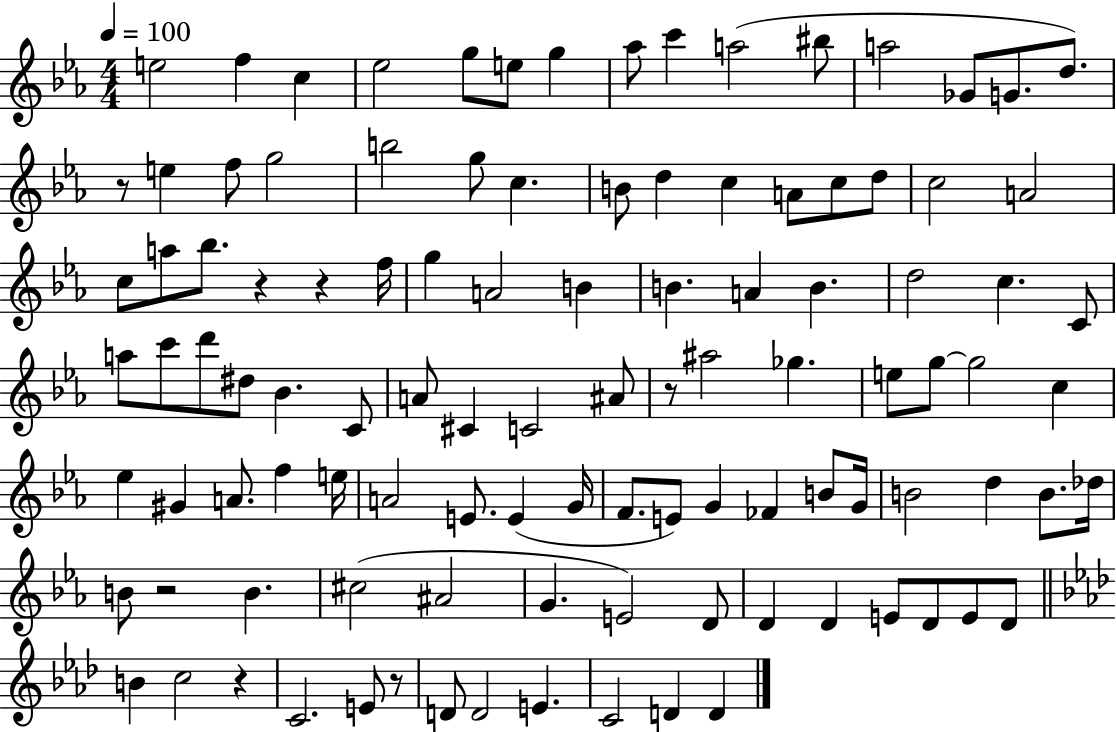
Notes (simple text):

E5/h F5/q C5/q Eb5/h G5/e E5/e G5/q Ab5/e C6/q A5/h B#5/e A5/h Gb4/e G4/e. D5/e. R/e E5/q F5/e G5/h B5/h G5/e C5/q. B4/e D5/q C5/q A4/e C5/e D5/e C5/h A4/h C5/e A5/e Bb5/e. R/q R/q F5/s G5/q A4/h B4/q B4/q. A4/q B4/q. D5/h C5/q. C4/e A5/e C6/e D6/e D#5/e Bb4/q. C4/e A4/e C#4/q C4/h A#4/e R/e A#5/h Gb5/q. E5/e G5/e G5/h C5/q Eb5/q G#4/q A4/e. F5/q E5/s A4/h E4/e. E4/q G4/s F4/e. E4/e G4/q Fb4/q B4/e G4/s B4/h D5/q B4/e. Db5/s B4/e R/h B4/q. C#5/h A#4/h G4/q. E4/h D4/e D4/q D4/q E4/e D4/e E4/e D4/e B4/q C5/h R/q C4/h. E4/e R/e D4/e D4/h E4/q. C4/h D4/q D4/q